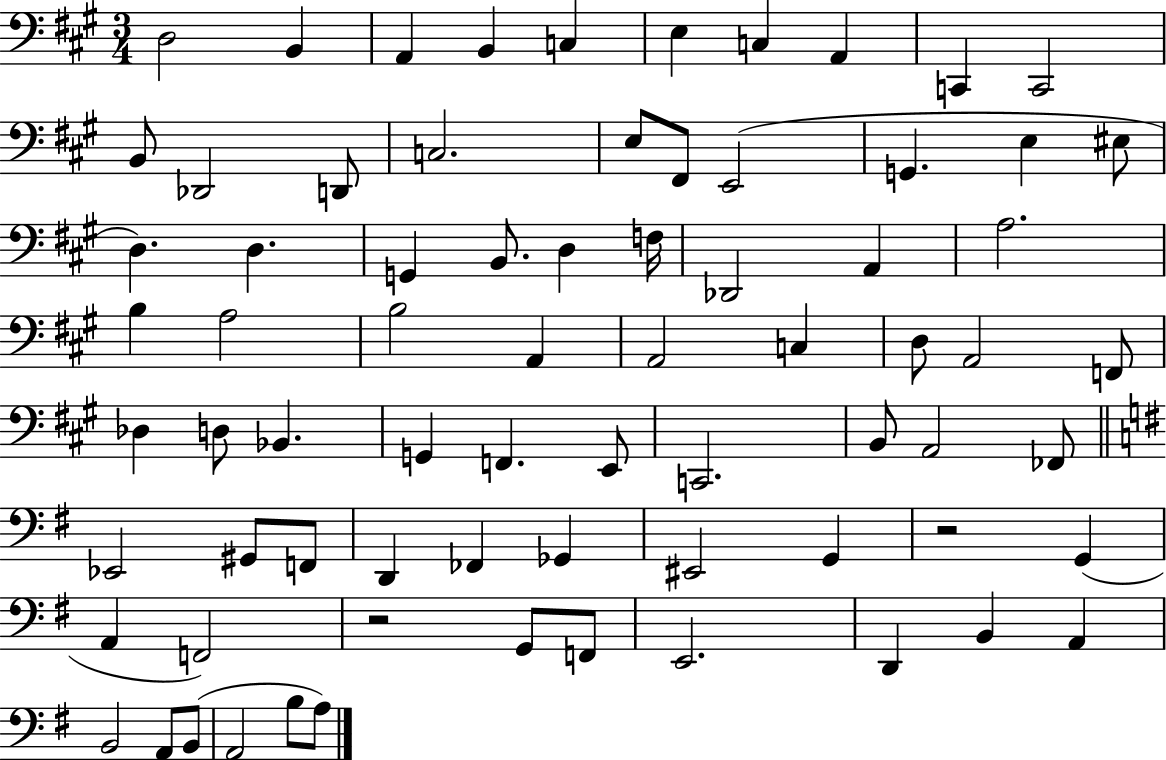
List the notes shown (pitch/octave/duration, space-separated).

D3/h B2/q A2/q B2/q C3/q E3/q C3/q A2/q C2/q C2/h B2/e Db2/h D2/e C3/h. E3/e F#2/e E2/h G2/q. E3/q E#3/e D3/q. D3/q. G2/q B2/e. D3/q F3/s Db2/h A2/q A3/h. B3/q A3/h B3/h A2/q A2/h C3/q D3/e A2/h F2/e Db3/q D3/e Bb2/q. G2/q F2/q. E2/e C2/h. B2/e A2/h Fb2/e Eb2/h G#2/e F2/e D2/q Fb2/q Gb2/q E#2/h G2/q R/h G2/q A2/q F2/h R/h G2/e F2/e E2/h. D2/q B2/q A2/q B2/h A2/e B2/e A2/h B3/e A3/e